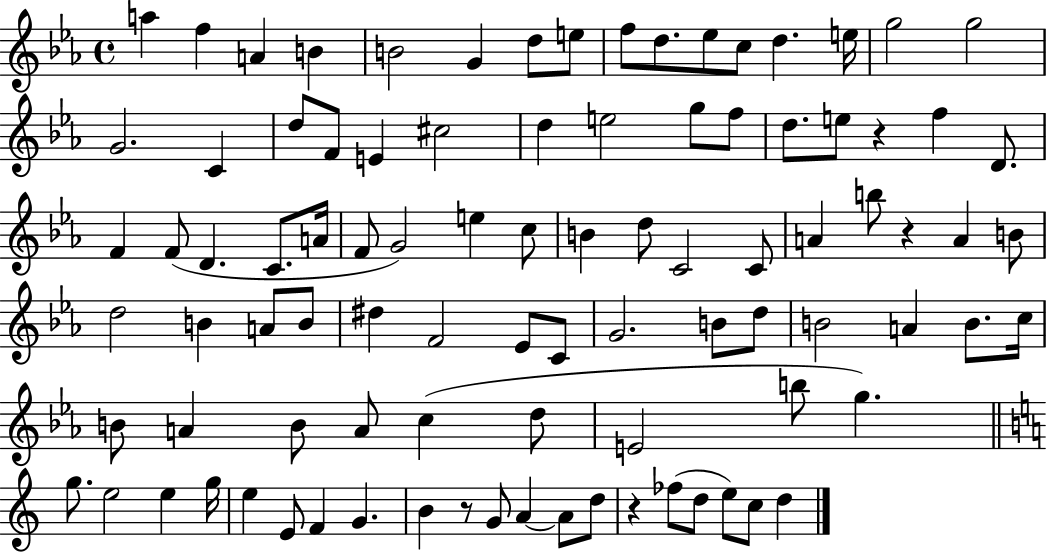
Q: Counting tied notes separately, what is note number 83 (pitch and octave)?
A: A4